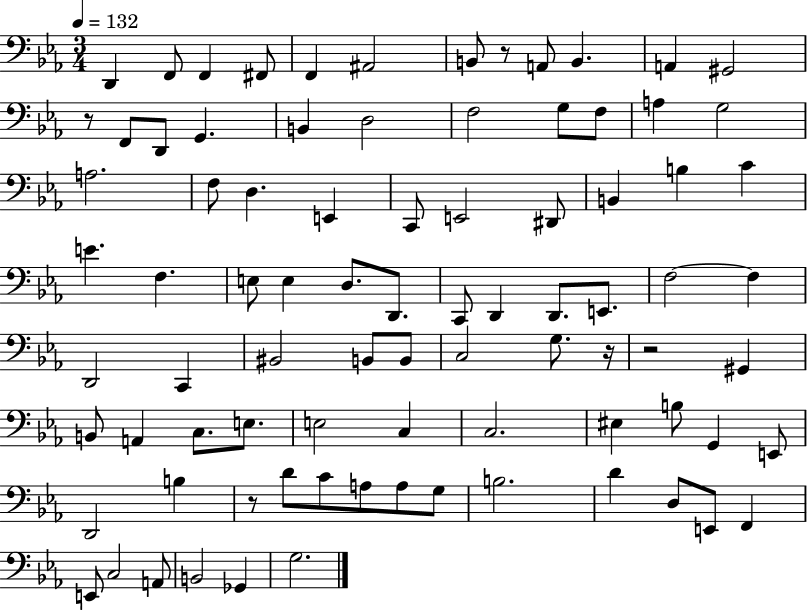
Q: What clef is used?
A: bass